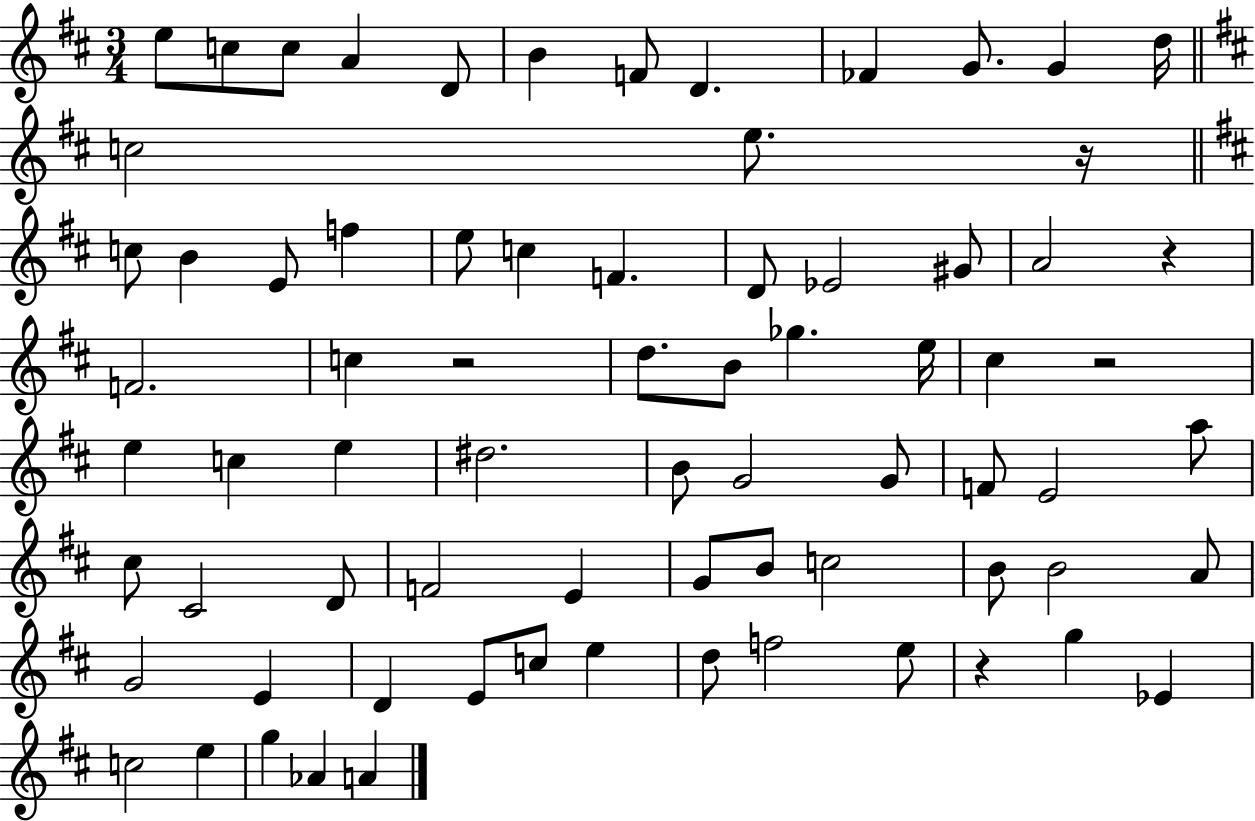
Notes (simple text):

E5/e C5/e C5/e A4/q D4/e B4/q F4/e D4/q. Fb4/q G4/e. G4/q D5/s C5/h E5/e. R/s C5/e B4/q E4/e F5/q E5/e C5/q F4/q. D4/e Eb4/h G#4/e A4/h R/q F4/h. C5/q R/h D5/e. B4/e Gb5/q. E5/s C#5/q R/h E5/q C5/q E5/q D#5/h. B4/e G4/h G4/e F4/e E4/h A5/e C#5/e C#4/h D4/e F4/h E4/q G4/e B4/e C5/h B4/e B4/h A4/e G4/h E4/q D4/q E4/e C5/e E5/q D5/e F5/h E5/e R/q G5/q Eb4/q C5/h E5/q G5/q Ab4/q A4/q